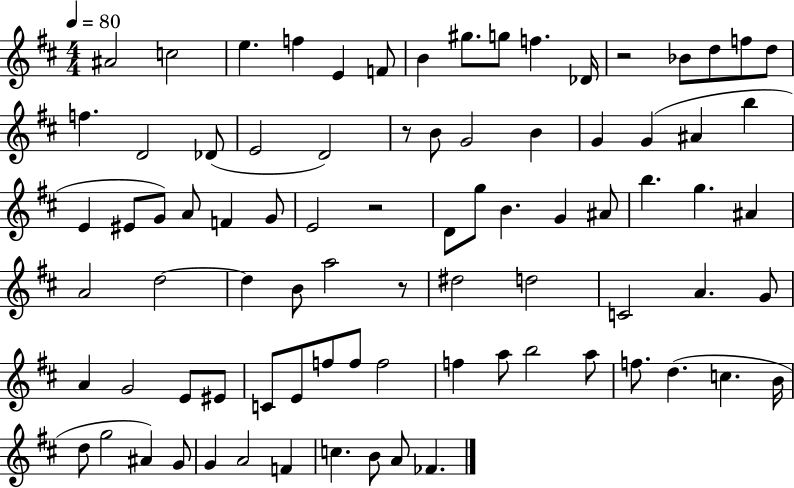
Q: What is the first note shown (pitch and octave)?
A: A#4